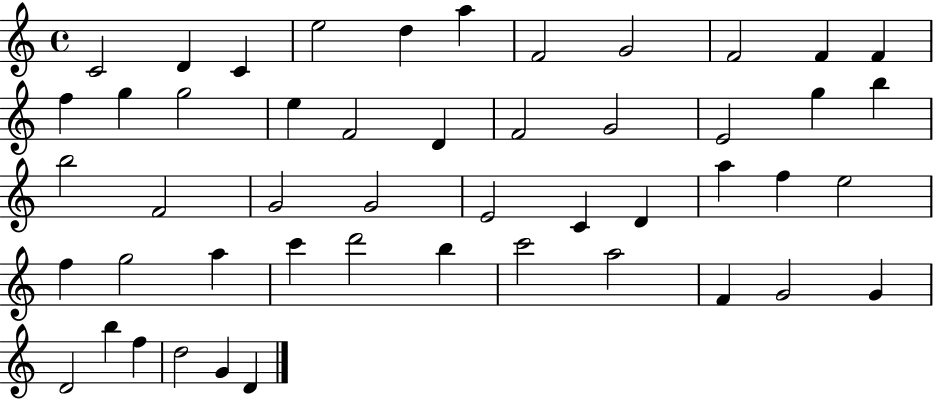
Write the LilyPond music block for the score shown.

{
  \clef treble
  \time 4/4
  \defaultTimeSignature
  \key c \major
  c'2 d'4 c'4 | e''2 d''4 a''4 | f'2 g'2 | f'2 f'4 f'4 | \break f''4 g''4 g''2 | e''4 f'2 d'4 | f'2 g'2 | e'2 g''4 b''4 | \break b''2 f'2 | g'2 g'2 | e'2 c'4 d'4 | a''4 f''4 e''2 | \break f''4 g''2 a''4 | c'''4 d'''2 b''4 | c'''2 a''2 | f'4 g'2 g'4 | \break d'2 b''4 f''4 | d''2 g'4 d'4 | \bar "|."
}